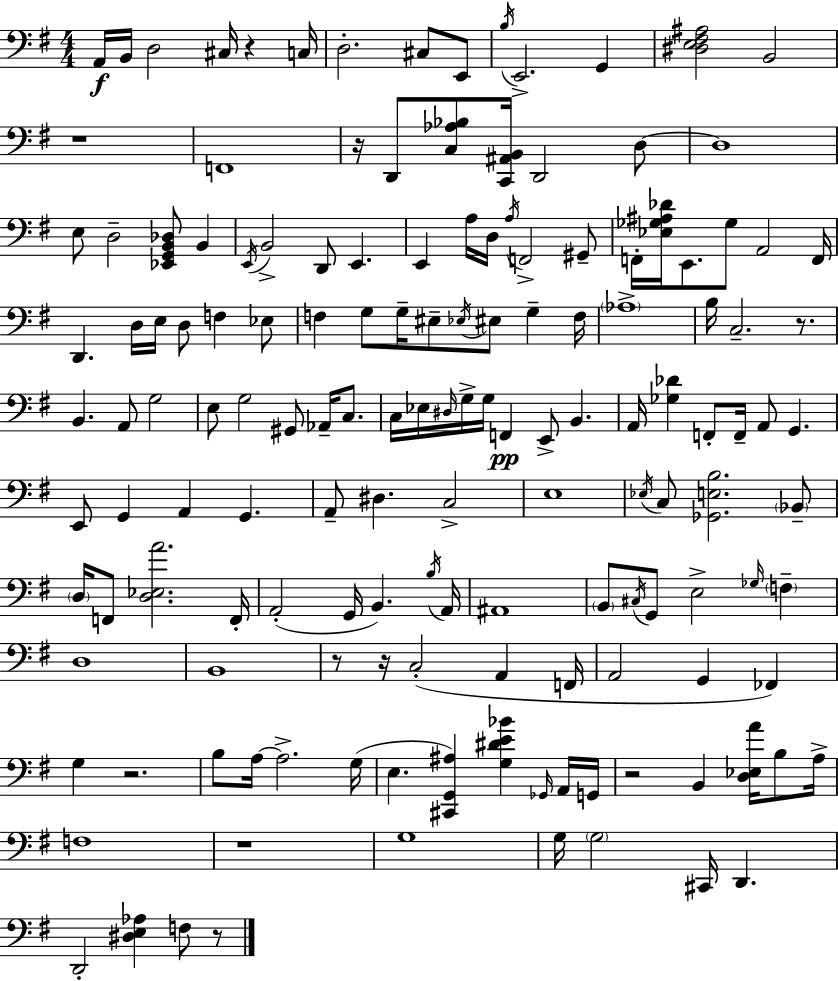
X:1
T:
M:4/4
L:1/8
K:Em clef=bass
!f!A,,/2 B,,/2 D,4 ^C,/2 z2 =C,/2 | .D,6 ^C, E,, | {/B,/2} !accent!E,,6 G,,2 | [^D,E,F,^A,]4 B,,4 |
z8 | =F,,8 | z/2 D,, [C,_A,_B,] [C,,^A,,=B,,]/2 D,,4 D,- | D,8 |
E, !tenuto!D,4 [_E,,G,,B,,_D,] B,,2 | {/E,,/2} !accent!B,,4 D,, E,,3 | E,,2 A,/2 D,/2 {/A,/2} !accent!=F,,4 !tenuto!^G,, | .=F,,/2 [_E,_G,^A,_D]/2 =E,,3/2 _G, =A,,4 =F,,/2 |
D,,3 D,/2 E,/2 D, =F,2 _E, | =F,2 G, !tenuto!G,/2 !tenuto!^E, {/_E,/2} ^E, !tenuto!G,2 =F,/2 | !accent!_A,8 | B,/2 !tenuto!C,6 z3/2 |
B,,3 A,, G,4 | E, G,4 ^G,, !tenuto!_A,,/2 C,3/2 | C,/2 _E,/2 {^D,/2} !accent!G,/2 G,/2 !pp!=F,,2 !accent!=E,, B,,3 | A,,/2 [_G,_D]2 .=F,, !tenuto!=F,,/2 A,, =G,,3 |
E,, G,,2 A,,2 G,,3 | !tenuto!A,, ^D,3 !accent!C,4 | E,8 | {/_E,/2} C, [_G,,=E,B,]6 !tenuto!_B,, |
D,/2 =F,, [D,_E,A]6 .=F,,/2 | (.A,,4 G,,/2 B,,3) {/B,/2} A,,/2 | ^A,,8 | B,, {/^C,/2} G,, !accent!E,4 {_G,/2} !tenuto!=F,2 |
D,8 | B,,8 | z z/2 (.C,4 A,,2 =F,,/2 | A,,4 G,,2 _F,,2) |
G,2 z6 | B, A,/2- !accent!A,6 (G,/2 | E,3 [^C,,G,,^A,]2) [G,^DE_B]2 {_G,,/2} =A,,/2 =G,,/2 | z4 B,,2 [D,_E,A]/2 B, !accent!A,/2 |
=F,8 | z8 | G,8 | G,/2 G,4 ^C,,/2 D,,3 |
.D,,4 [^D,E,_A,]2 =F, z |]